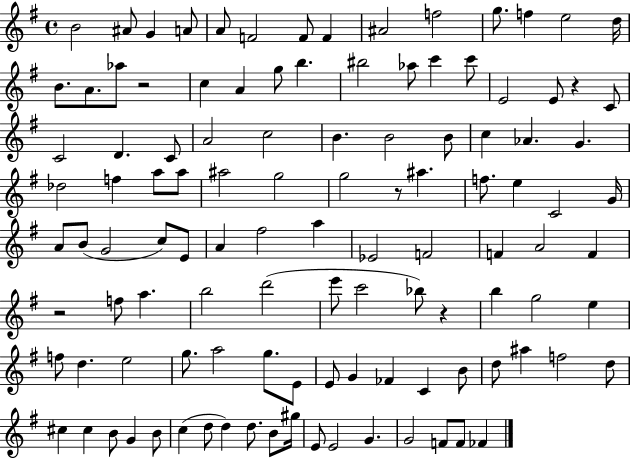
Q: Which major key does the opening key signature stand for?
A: G major